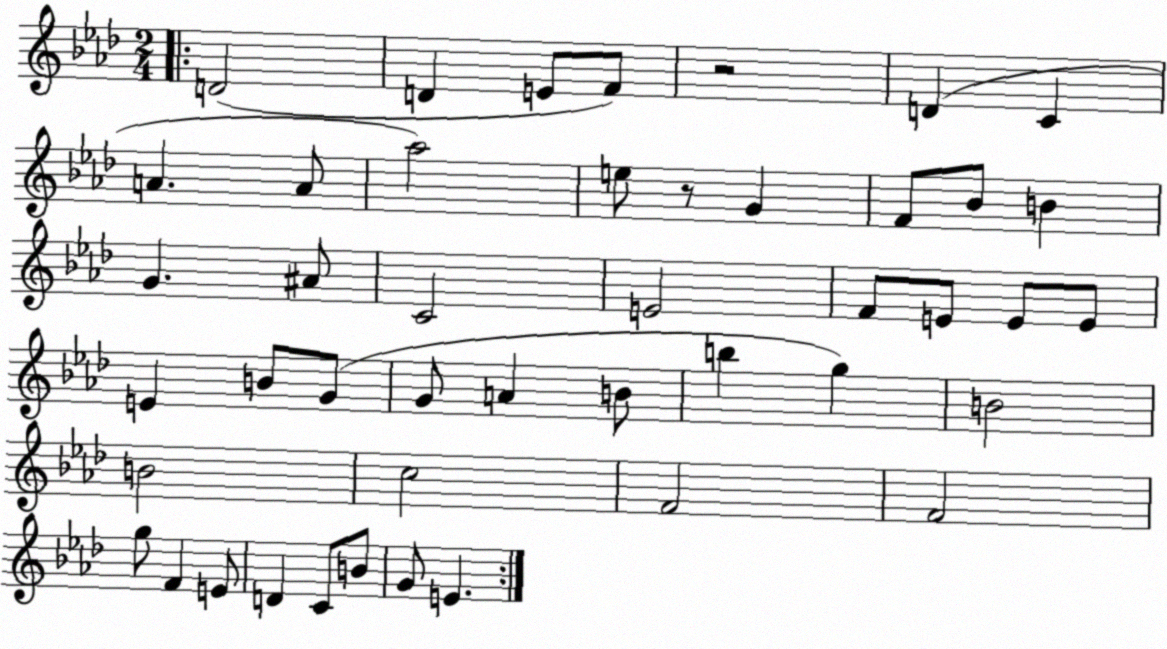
X:1
T:
M:2/4
L:1/8
K:Ab
|: (=D4 | =D2 =E F) | z4 | (=D2 C2 |
=A3 =A | a4) | =e z G2 | F B =B2 |
G3 ^A | C4 | =E4 | F =E =E =E |
=E2 =B (G | G =A2 =B | =b2 g2) | =B4 |
=B4 | c4 | F4 | F4 |
g F2 =E | =D2 C =B | G =E3 :|